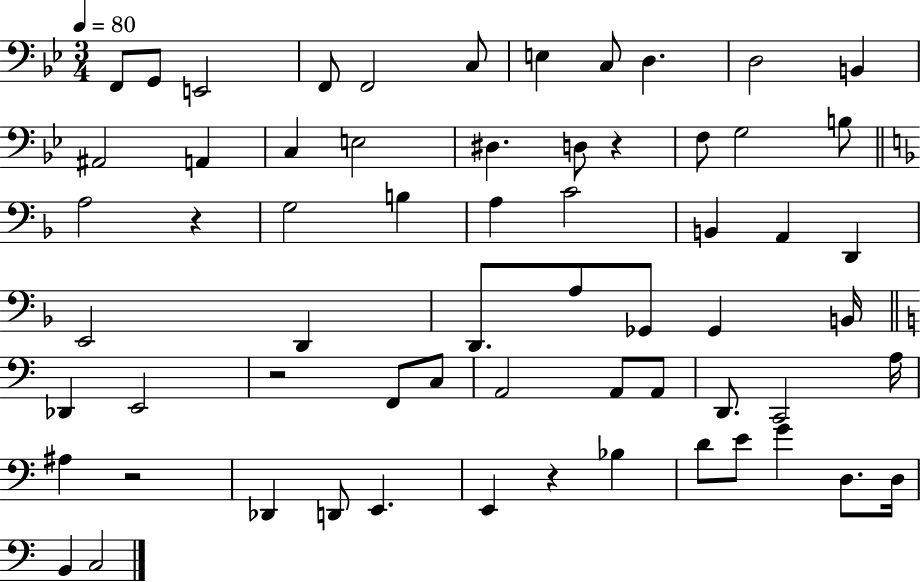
{
  \clef bass
  \numericTimeSignature
  \time 3/4
  \key bes \major
  \tempo 4 = 80
  f,8 g,8 e,2 | f,8 f,2 c8 | e4 c8 d4. | d2 b,4 | \break ais,2 a,4 | c4 e2 | dis4. d8 r4 | f8 g2 b8 | \break \bar "||" \break \key d \minor a2 r4 | g2 b4 | a4 c'2 | b,4 a,4 d,4 | \break e,2 d,4 | d,8. a8 ges,8 ges,4 b,16 | \bar "||" \break \key a \minor des,4 e,2 | r2 f,8 c8 | a,2 a,8 a,8 | d,8. c,2 a16 | \break ais4 r2 | des,4 d,8 e,4. | e,4 r4 bes4 | d'8 e'8 g'4 d8. d16 | \break b,4 c2 | \bar "|."
}